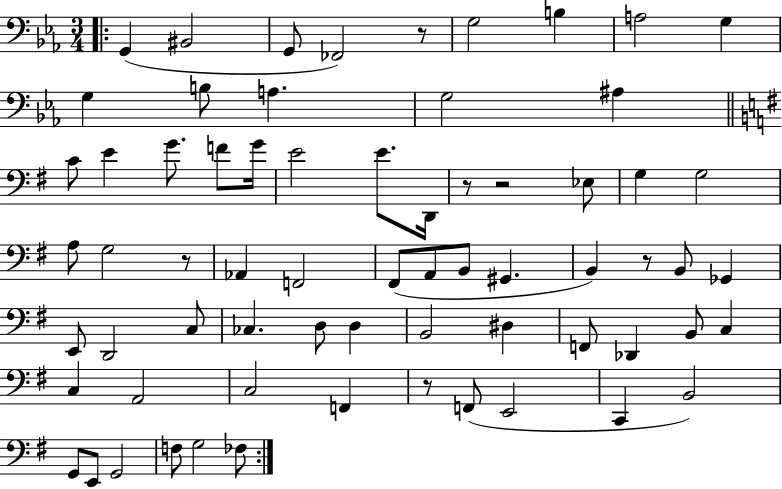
G2/q B#2/h G2/e Fb2/h R/e G3/h B3/q A3/h G3/q G3/q B3/e A3/q. G3/h A#3/q C4/e E4/q G4/e. F4/e G4/s E4/h E4/e. D2/s R/e R/h Eb3/e G3/q G3/h A3/e G3/h R/e Ab2/q F2/h F#2/e A2/e B2/e G#2/q. B2/q R/e B2/e Gb2/q E2/e D2/h C3/e Cb3/q. D3/e D3/q B2/h D#3/q F2/e Db2/q B2/e C3/q C3/q A2/h C3/h F2/q R/e F2/e E2/h C2/q B2/h G2/e E2/e G2/h F3/e G3/h Fb3/e